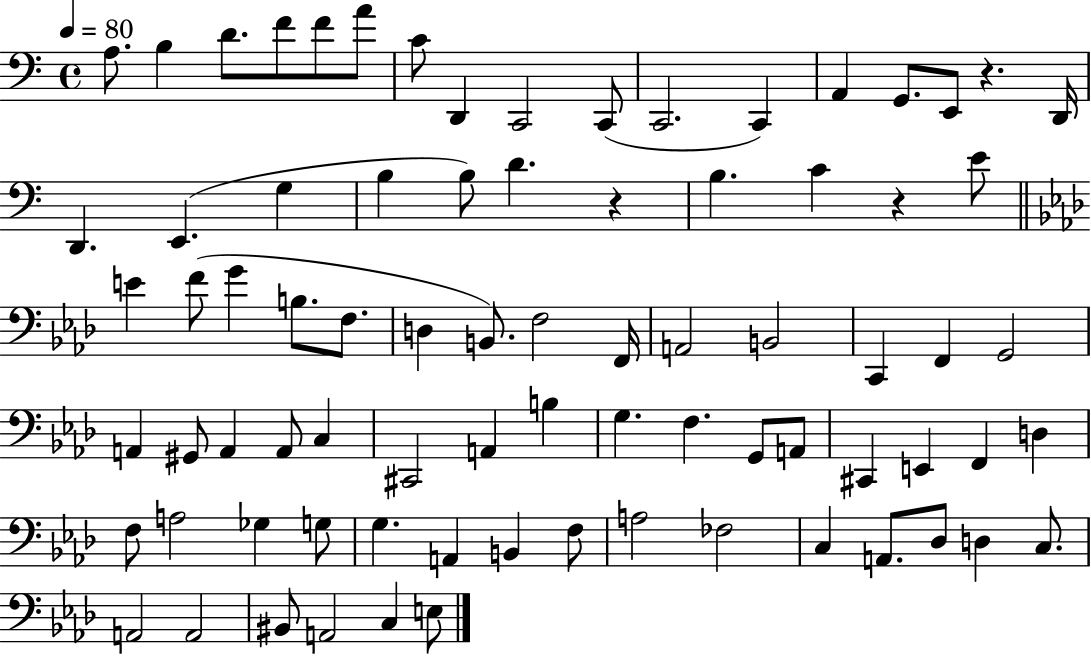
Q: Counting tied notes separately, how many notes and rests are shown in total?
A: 79